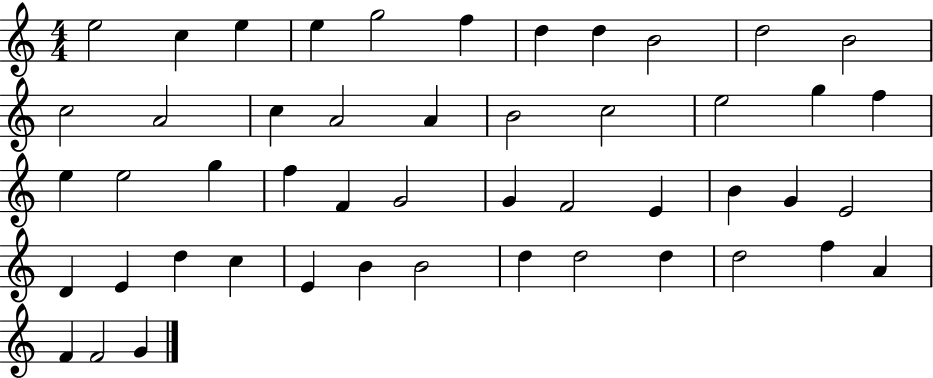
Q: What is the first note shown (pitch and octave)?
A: E5